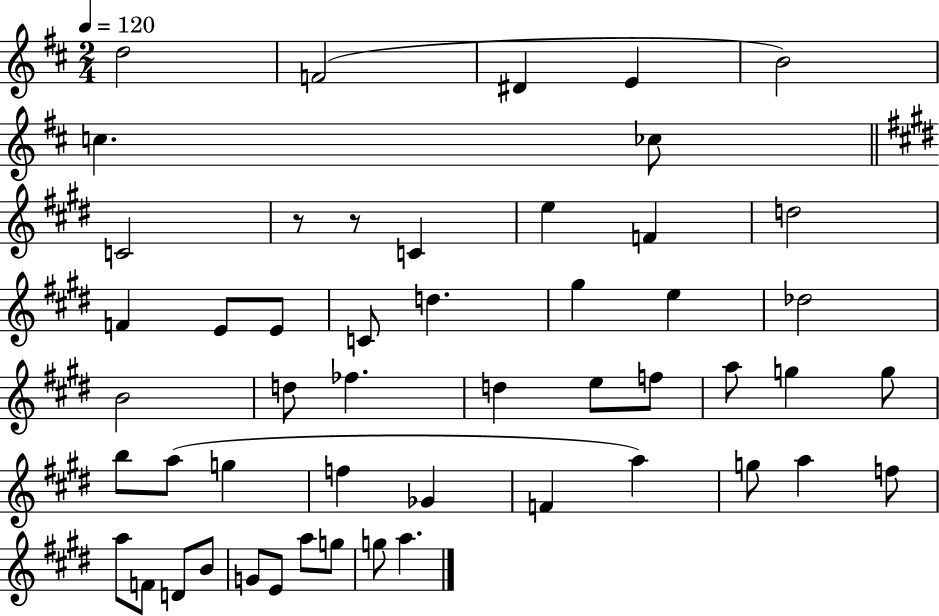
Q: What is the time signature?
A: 2/4